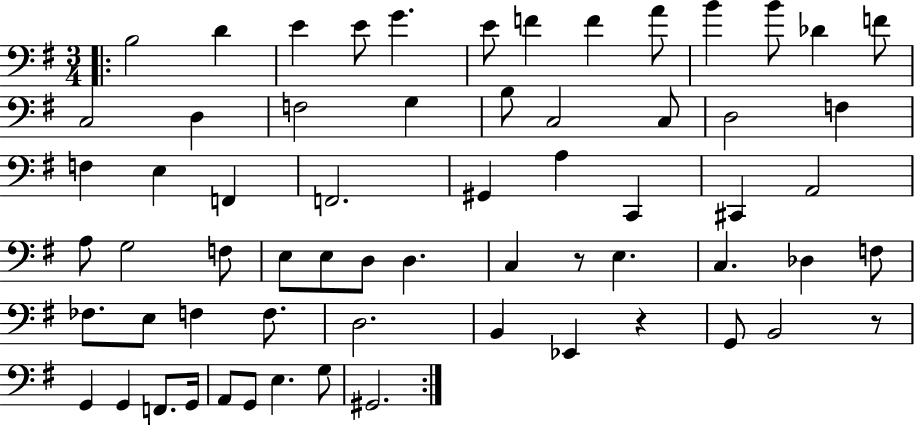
B3/h D4/q E4/q E4/e G4/q. E4/e F4/q F4/q A4/e B4/q B4/e Db4/q F4/e C3/h D3/q F3/h G3/q B3/e C3/h C3/e D3/h F3/q F3/q E3/q F2/q F2/h. G#2/q A3/q C2/q C#2/q A2/h A3/e G3/h F3/e E3/e E3/e D3/e D3/q. C3/q R/e E3/q. C3/q. Db3/q F3/e Fb3/e. E3/e F3/q F3/e. D3/h. B2/q Eb2/q R/q G2/e B2/h R/e G2/q G2/q F2/e. G2/s A2/e G2/e E3/q. G3/e G#2/h.